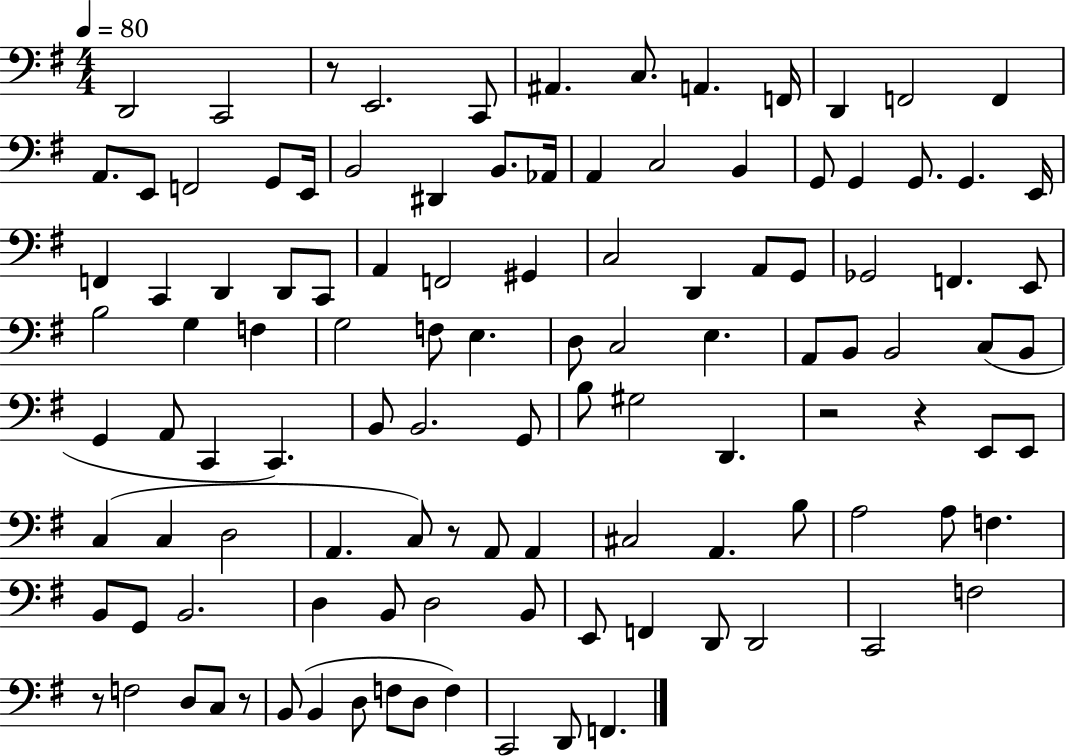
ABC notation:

X:1
T:
M:4/4
L:1/8
Q:1/4=80
K:G clef=bass
D,,4 C,,4 | z E,,6 C,, | ^A,,3 C,3/2 =A,,3 =F,,/2 | D,,2 =F,,4 =F,,2 |
A,,3/2 E,, =F,,4 G,, E,,/2 | B,,4 ^D,,2 B,,3/2 _A,,/2 | A,,2 C,4 B,,2 | G,, G,,2 G,,3/2 G,,3 E,,/2 |
=F,,2 C,,2 D,,2 D,, C,, | A,,2 =F,,4 ^G,,2 | C,4 D,,2 A,, G,, | _G,,4 =F,,3 E,, |
B,4 G,2 =F,2 | G,4 =F, E,3 | D, C,4 E,3 | A,, B,, B,,4 (C, B,, |
G,,2 A,, C,,2 C,,3) | B,, B,,6 G,, | B, ^G,4 D,,3 | z4 z2 E,, E,, |
(C,2 C,2 D,4 | A,,3 C,) z A,, A,,2 | ^C,4 A,,3 B, | A,4 A, =F,3 |
B,, G,, B,,6 | D,2 B,, D,4 B,, | E,, =F,,2 D,, D,,4 | C,,4 =F,4 |
z =F,4 D, C, z | (B,, B,,2 D, =F, D, =F,2) | C,,4 D,, =F,,3 |]